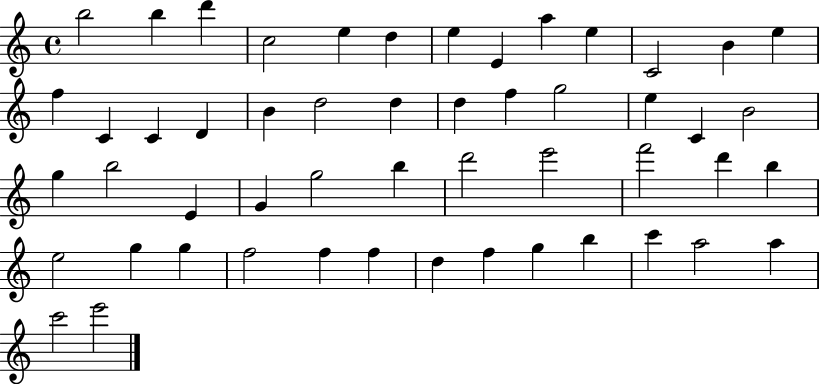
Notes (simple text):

B5/h B5/q D6/q C5/h E5/q D5/q E5/q E4/q A5/q E5/q C4/h B4/q E5/q F5/q C4/q C4/q D4/q B4/q D5/h D5/q D5/q F5/q G5/h E5/q C4/q B4/h G5/q B5/h E4/q G4/q G5/h B5/q D6/h E6/h F6/h D6/q B5/q E5/h G5/q G5/q F5/h F5/q F5/q D5/q F5/q G5/q B5/q C6/q A5/h A5/q C6/h E6/h